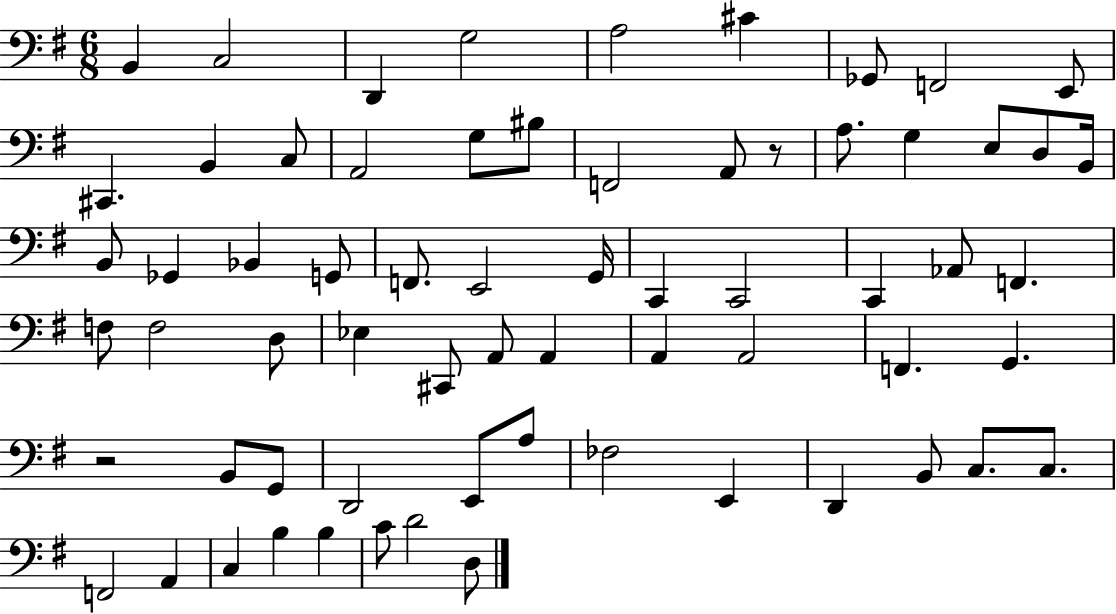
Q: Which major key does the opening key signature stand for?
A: G major